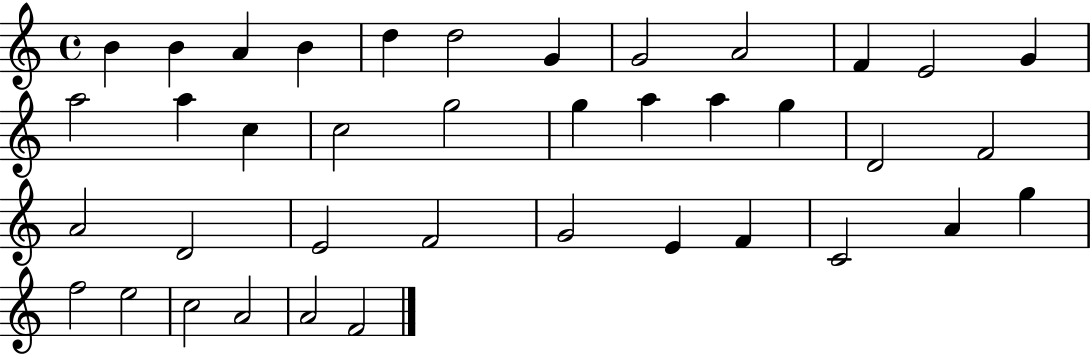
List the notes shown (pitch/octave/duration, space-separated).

B4/q B4/q A4/q B4/q D5/q D5/h G4/q G4/h A4/h F4/q E4/h G4/q A5/h A5/q C5/q C5/h G5/h G5/q A5/q A5/q G5/q D4/h F4/h A4/h D4/h E4/h F4/h G4/h E4/q F4/q C4/h A4/q G5/q F5/h E5/h C5/h A4/h A4/h F4/h